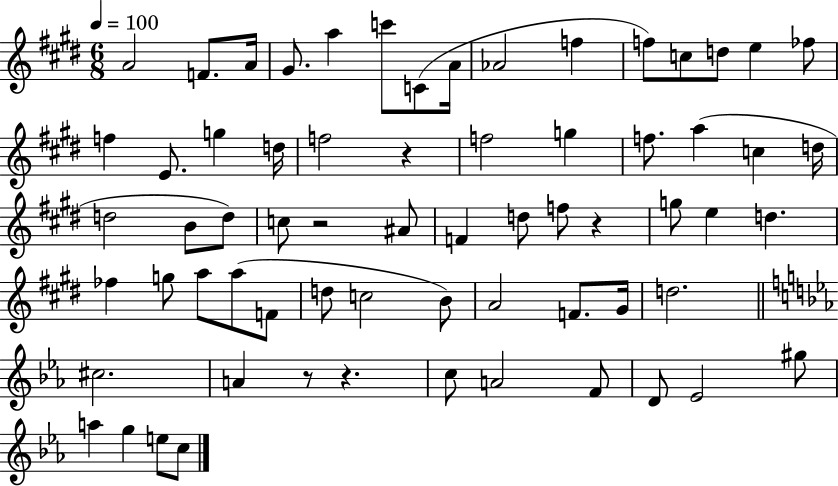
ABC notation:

X:1
T:
M:6/8
L:1/8
Q:1/4=100
K:E
A4 =F3/2 A/2 | G3/2 a2 =c' (=C A/2 | _A4 =f2 | =f) =c =d e2 _f |
=f2 E3/2 =g2 =d/2 | =f4 z2 | =f4 =g2 | =f3/2 (a2 =c2 =d/2 |
=d4 B =d) | =c z4 ^A | =F2 =d =f z2 | =g e2 =d3 |
_f2 =g a (a =F | =d =c4 B) | A4 =F3/2 G/2 | =d6 ||
K:Cm
^c6 | =A2 z z3 | c =A4 F | D E4 ^g |
=a2 g2 =e c |]